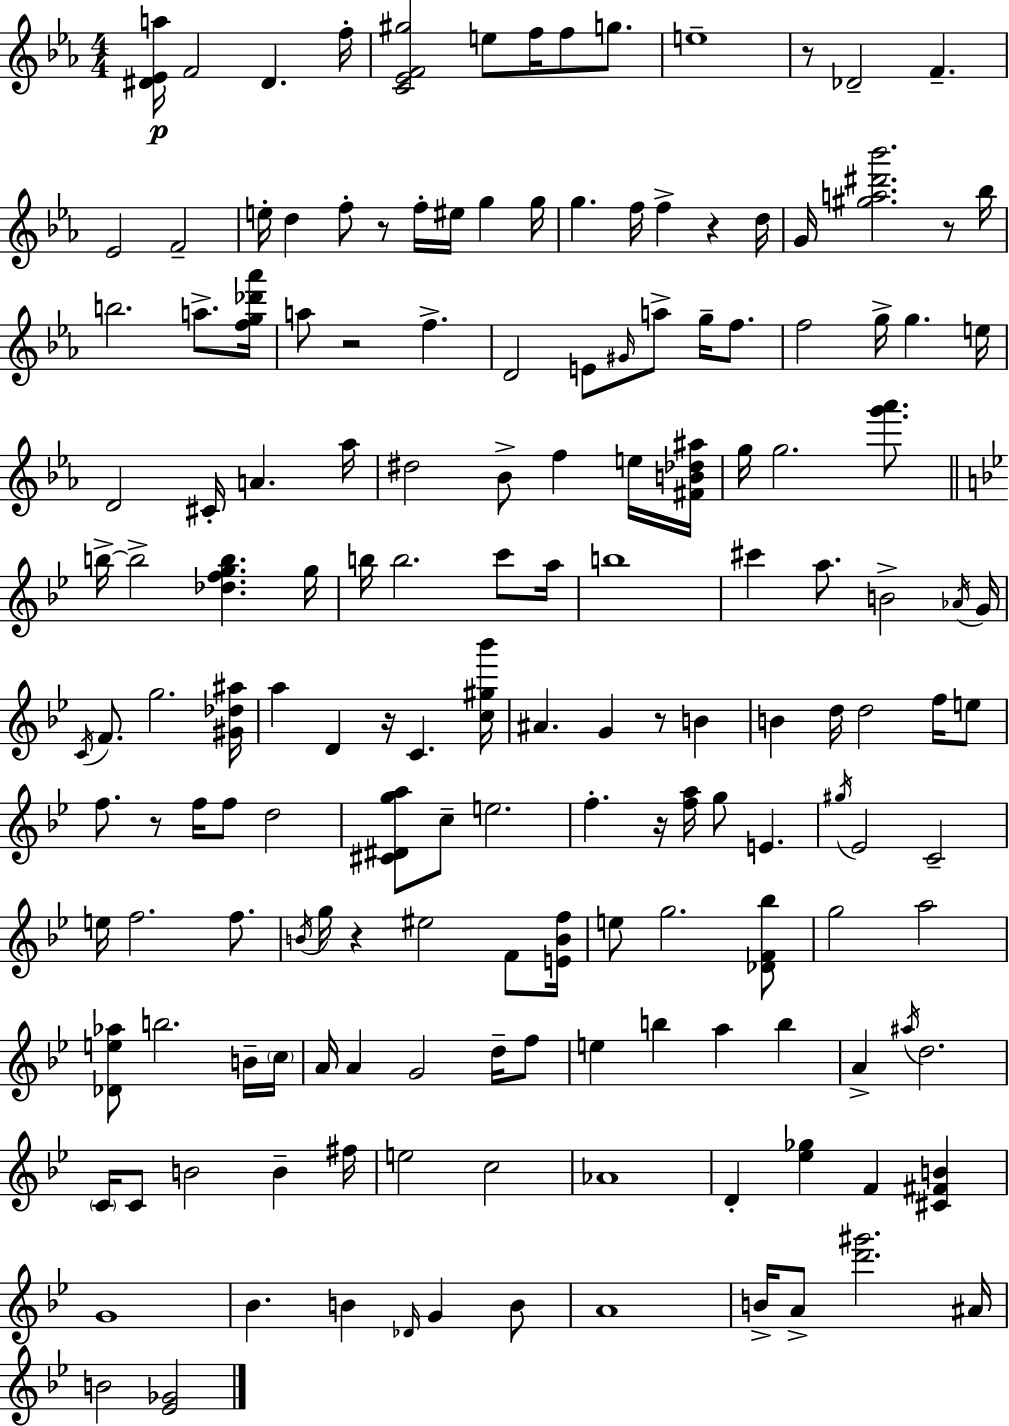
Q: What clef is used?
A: treble